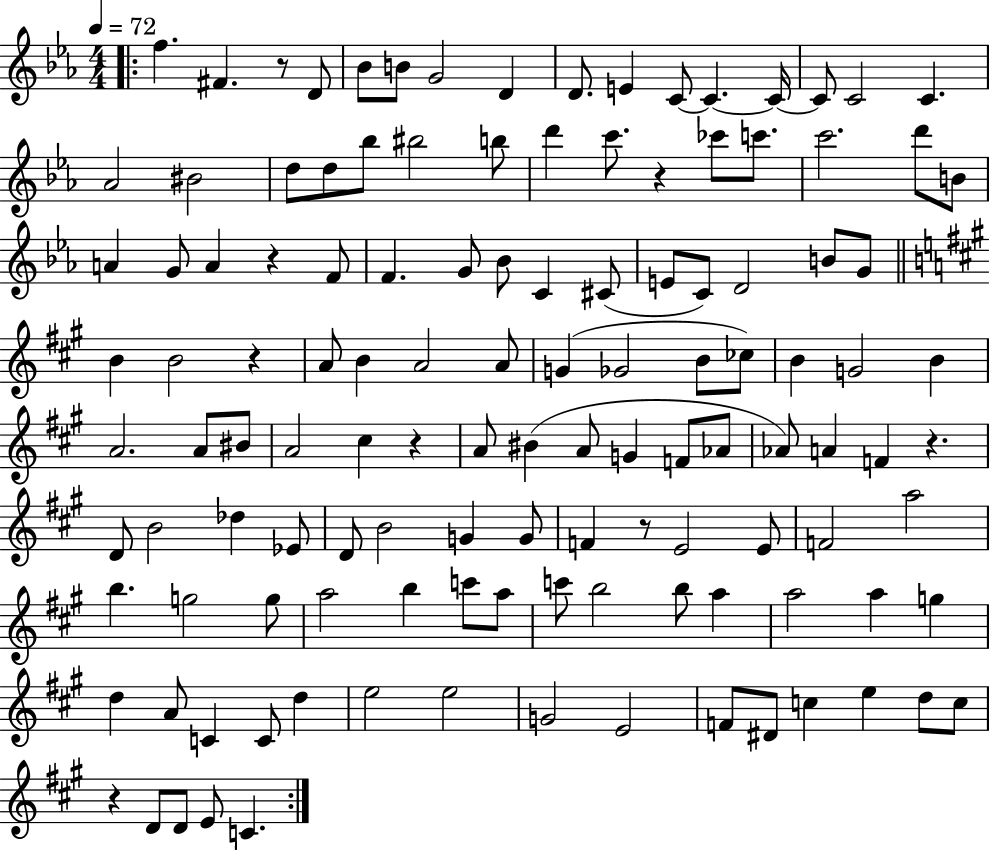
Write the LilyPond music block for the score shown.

{
  \clef treble
  \numericTimeSignature
  \time 4/4
  \key ees \major
  \tempo 4 = 72
  \repeat volta 2 { \bar ".|:" f''4. fis'4. r8 d'8 | bes'8 b'8 g'2 d'4 | d'8. e'4 c'8~ c'4.~ c'16~ | c'8 c'2 c'4. | \break aes'2 bis'2 | d''8 d''8 bes''8 bis''2 b''8 | d'''4 c'''8. r4 ces'''8 c'''8. | c'''2. d'''8 b'8 | \break a'4 g'8 a'4 r4 f'8 | f'4. g'8 bes'8 c'4 cis'8( | e'8 c'8) d'2 b'8 g'8 | \bar "||" \break \key a \major b'4 b'2 r4 | a'8 b'4 a'2 a'8 | g'4( ges'2 b'8 ces''8) | b'4 g'2 b'4 | \break a'2. a'8 bis'8 | a'2 cis''4 r4 | a'8 bis'4( a'8 g'4 f'8 aes'8 | aes'8) a'4 f'4 r4. | \break d'8 b'2 des''4 ees'8 | d'8 b'2 g'4 g'8 | f'4 r8 e'2 e'8 | f'2 a''2 | \break b''4. g''2 g''8 | a''2 b''4 c'''8 a''8 | c'''8 b''2 b''8 a''4 | a''2 a''4 g''4 | \break d''4 a'8 c'4 c'8 d''4 | e''2 e''2 | g'2 e'2 | f'8 dis'8 c''4 e''4 d''8 c''8 | \break r4 d'8 d'8 e'8 c'4. | }
}